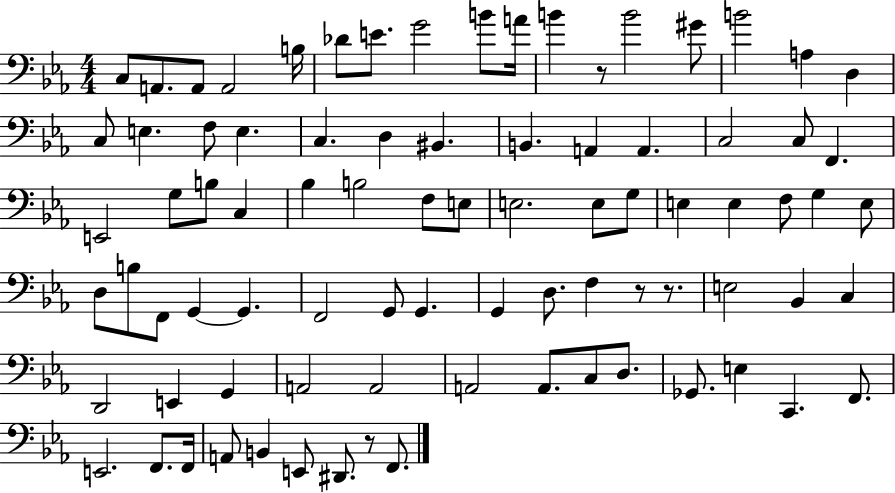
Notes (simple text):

C3/e A2/e. A2/e A2/h B3/s Db4/e E4/e. G4/h B4/e A4/s B4/q R/e B4/h G#4/e B4/h A3/q D3/q C3/e E3/q. F3/e E3/q. C3/q. D3/q B#2/q. B2/q. A2/q A2/q. C3/h C3/e F2/q. E2/h G3/e B3/e C3/q Bb3/q B3/h F3/e E3/e E3/h. E3/e G3/e E3/q E3/q F3/e G3/q E3/e D3/e B3/e F2/e G2/q G2/q. F2/h G2/e G2/q. G2/q D3/e. F3/q R/e R/e. E3/h Bb2/q C3/q D2/h E2/q G2/q A2/h A2/h A2/h A2/e. C3/e D3/e. Gb2/e. E3/q C2/q. F2/e. E2/h. F2/e. F2/s A2/e B2/q E2/e D#2/e. R/e F2/e.